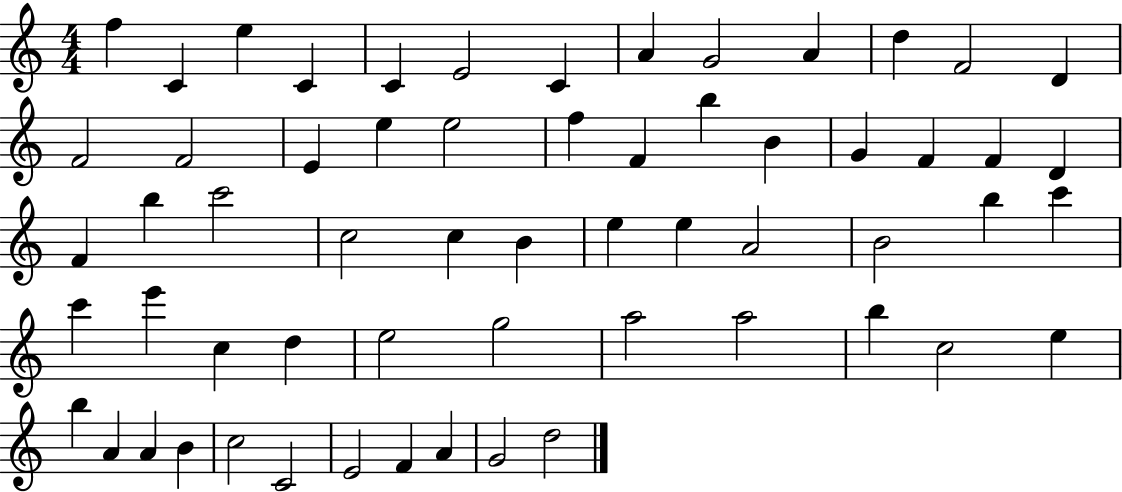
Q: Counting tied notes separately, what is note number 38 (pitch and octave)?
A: C6